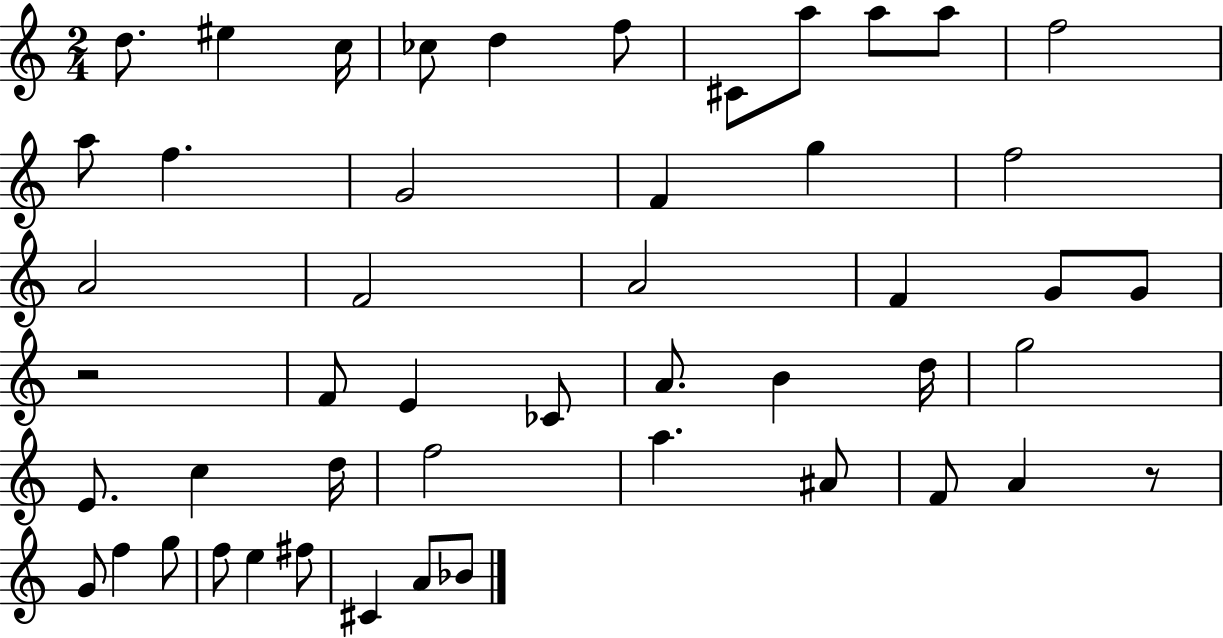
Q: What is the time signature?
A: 2/4